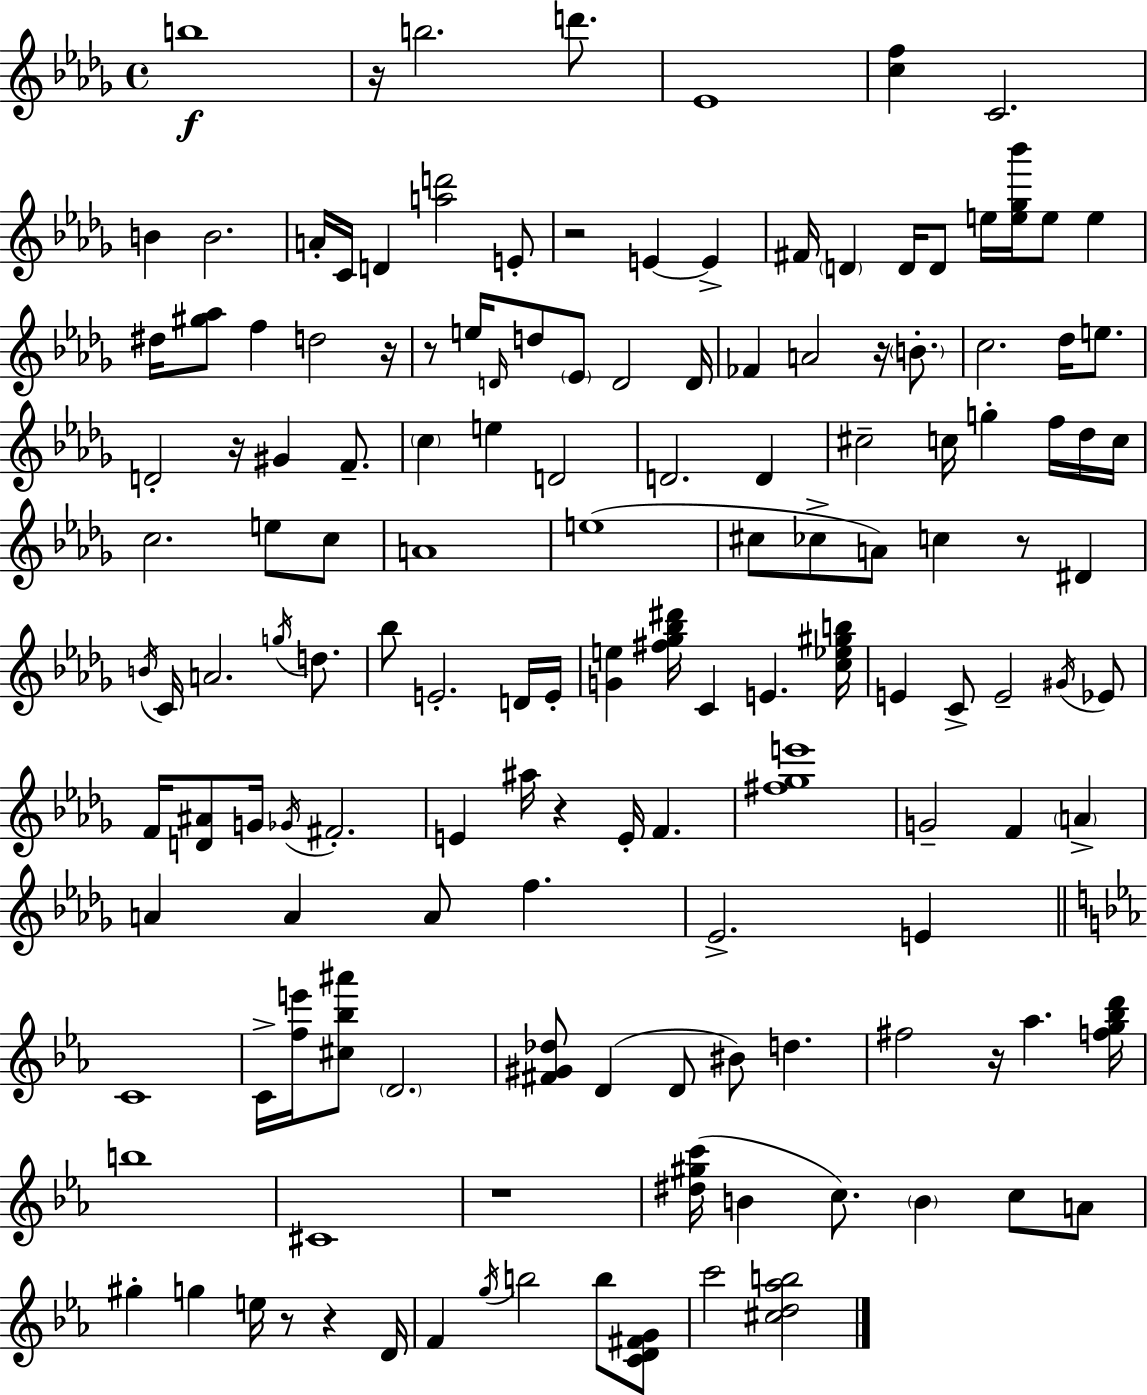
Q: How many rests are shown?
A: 12